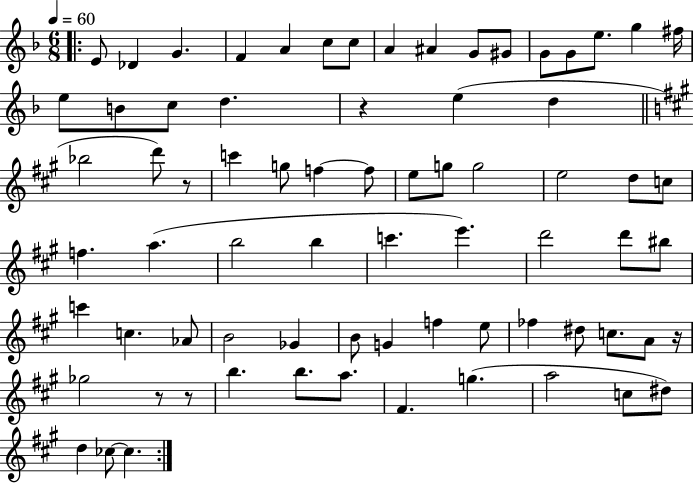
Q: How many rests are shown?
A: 5